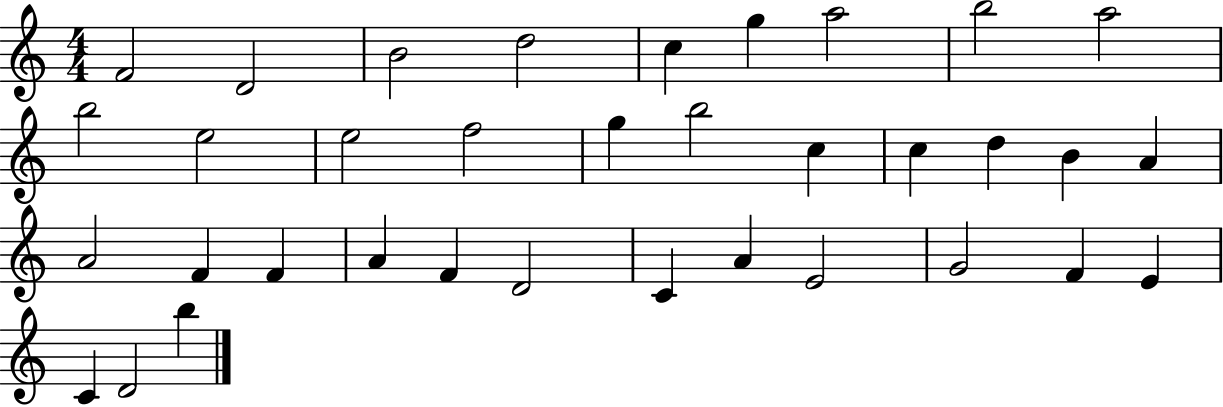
F4/h D4/h B4/h D5/h C5/q G5/q A5/h B5/h A5/h B5/h E5/h E5/h F5/h G5/q B5/h C5/q C5/q D5/q B4/q A4/q A4/h F4/q F4/q A4/q F4/q D4/h C4/q A4/q E4/h G4/h F4/q E4/q C4/q D4/h B5/q